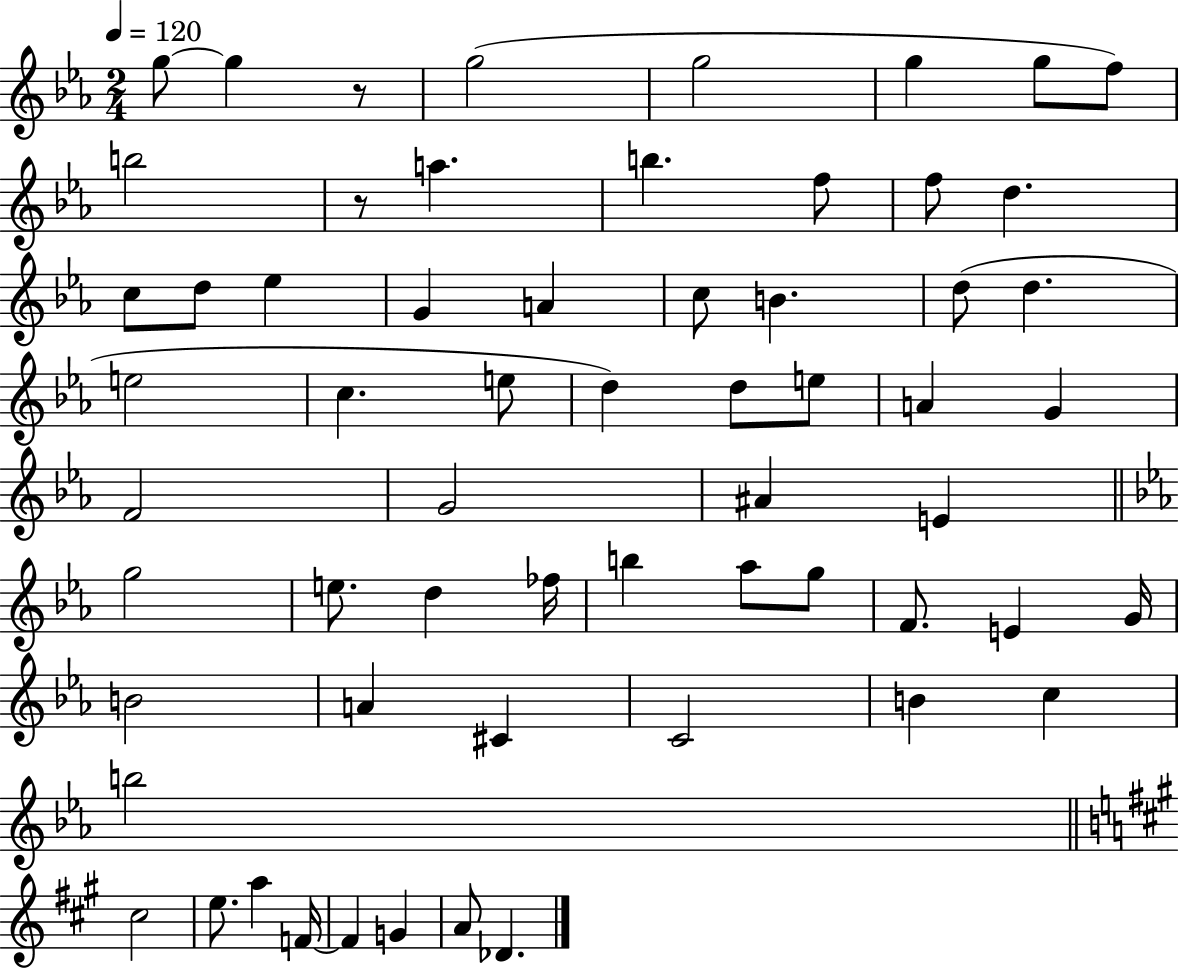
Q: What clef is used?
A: treble